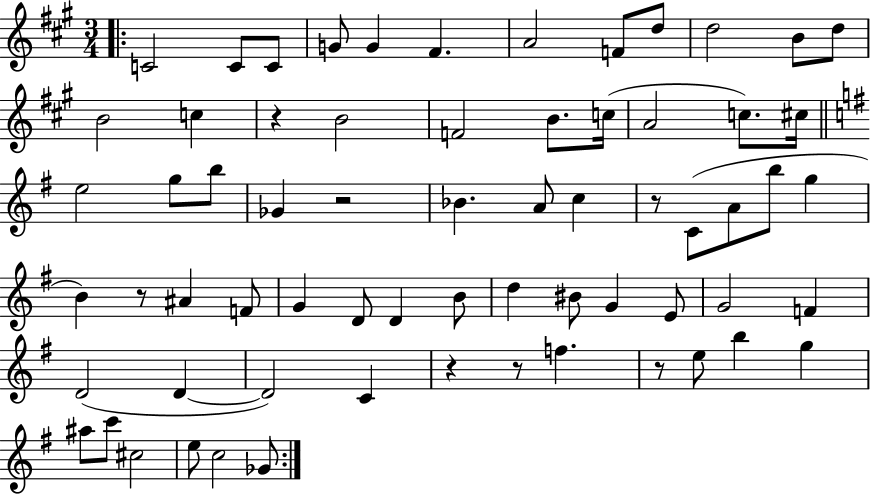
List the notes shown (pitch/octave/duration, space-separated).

C4/h C4/e C4/e G4/e G4/q F#4/q. A4/h F4/e D5/e D5/h B4/e D5/e B4/h C5/q R/q B4/h F4/h B4/e. C5/s A4/h C5/e. C#5/s E5/h G5/e B5/e Gb4/q R/h Bb4/q. A4/e C5/q R/e C4/e A4/e B5/e G5/q B4/q R/e A#4/q F4/e G4/q D4/e D4/q B4/e D5/q B#4/e G4/q E4/e G4/h F4/q D4/h D4/q D4/h C4/q R/q R/e F5/q. R/e E5/e B5/q G5/q A#5/e C6/e C#5/h E5/e C5/h Gb4/e